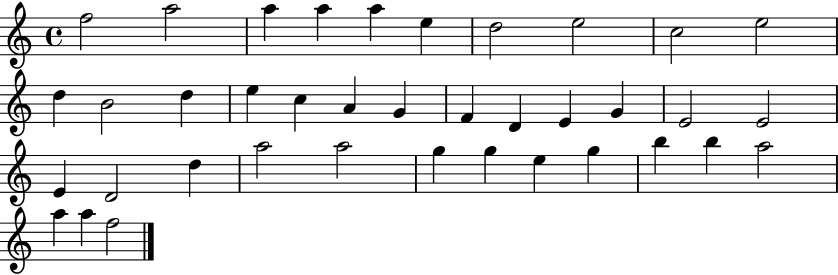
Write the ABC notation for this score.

X:1
T:
M:C
L:1/8
K:C
f4 a4 | a2 a2 a2 e2 | d4 e4 | c4 e4 |
d2 B4 d2 | e2 c2 A2 G2 | F2 D2 E2 G2 | E4 E4 |
E2 D4 d2 | a4 a4 | g2 g2 e2 g2 | b2 b2 a4 |
a2 a2 f4 |]